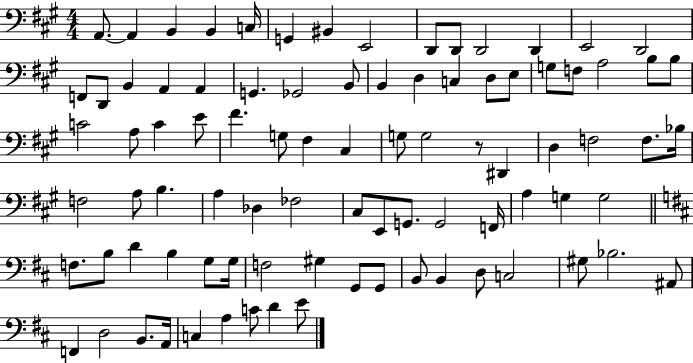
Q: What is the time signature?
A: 4/4